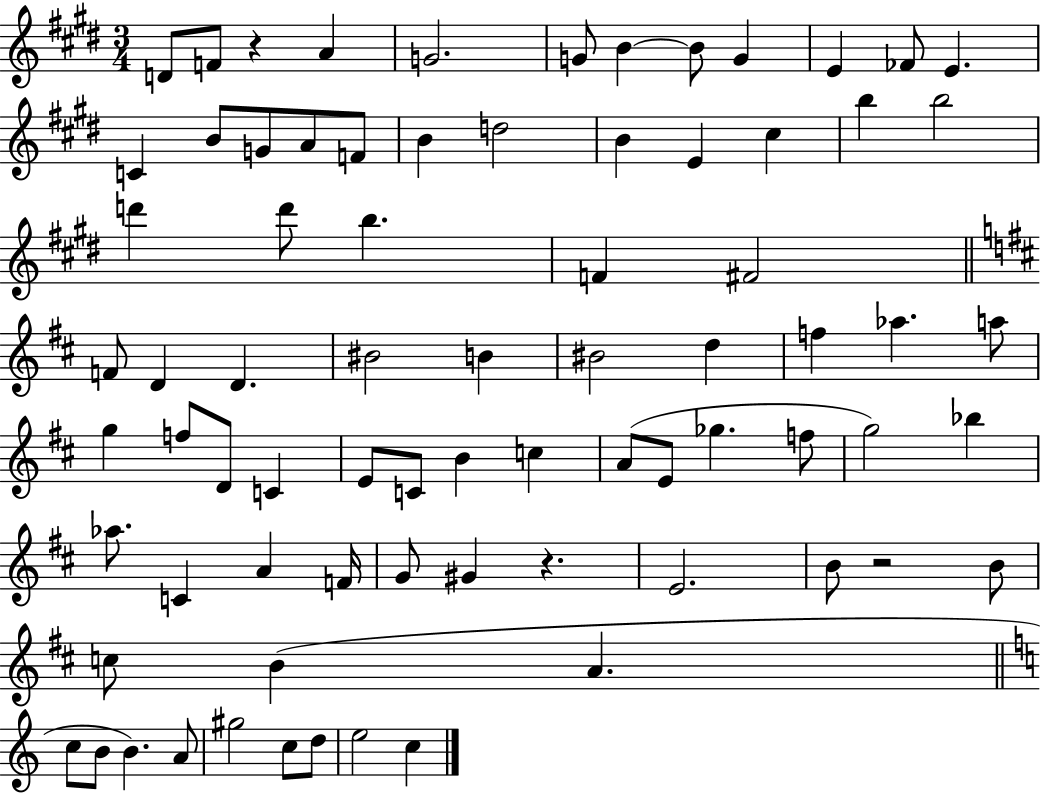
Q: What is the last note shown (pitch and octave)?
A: C5